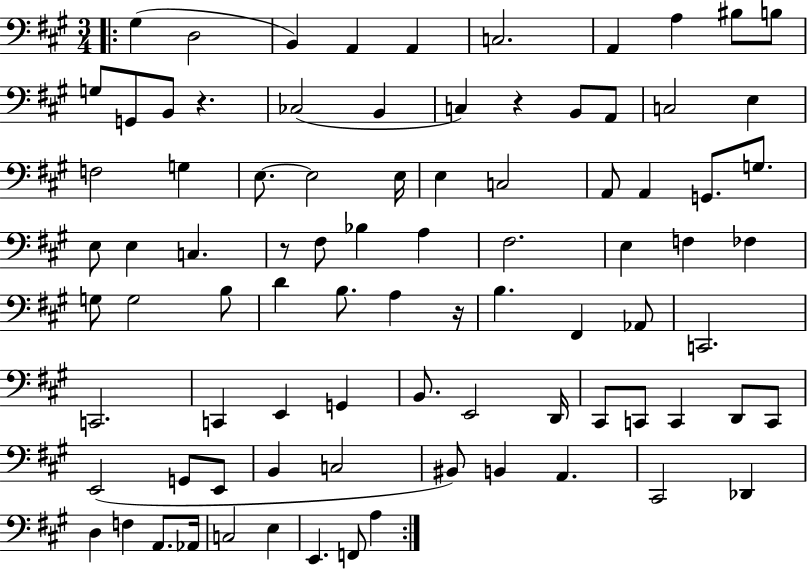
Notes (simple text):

G#3/q D3/h B2/q A2/q A2/q C3/h. A2/q A3/q B#3/e B3/e G3/e G2/e B2/e R/q. Cb3/h B2/q C3/q R/q B2/e A2/e C3/h E3/q F3/h G3/q E3/e. E3/h E3/s E3/q C3/h A2/e A2/q G2/e. G3/e. E3/e E3/q C3/q. R/e F#3/e Bb3/q A3/q F#3/h. E3/q F3/q Fb3/q G3/e G3/h B3/e D4/q B3/e. A3/q R/s B3/q. F#2/q Ab2/e C2/h. C2/h. C2/q E2/q G2/q B2/e. E2/h D2/s C#2/e C2/e C2/q D2/e C2/e E2/h G2/e E2/e B2/q C3/h B#2/e B2/q A2/q. C#2/h Db2/q D3/q F3/q A2/e. Ab2/s C3/h E3/q E2/q. F2/e A3/q